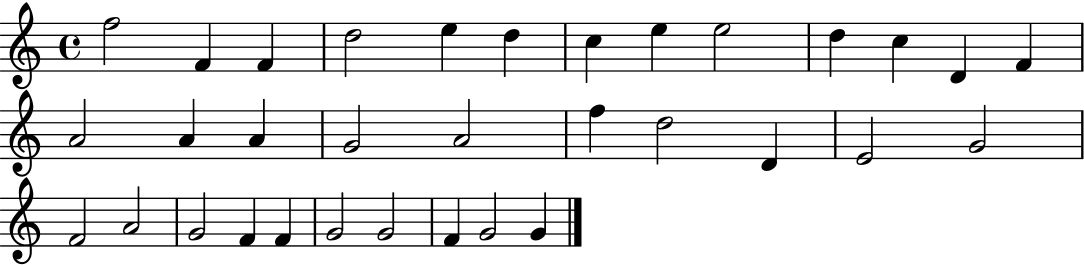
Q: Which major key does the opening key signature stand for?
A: C major